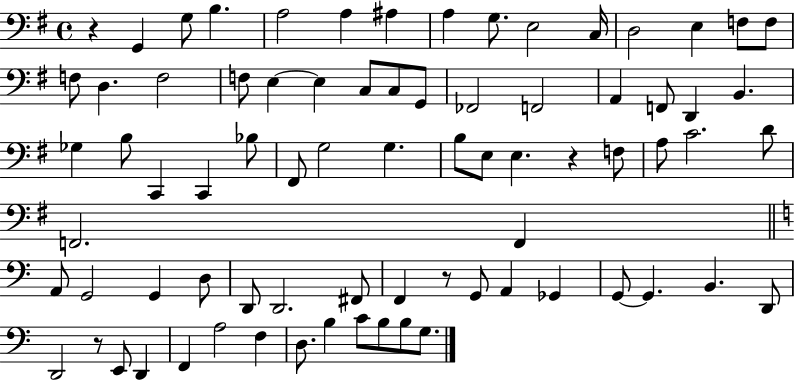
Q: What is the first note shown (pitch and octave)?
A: G2